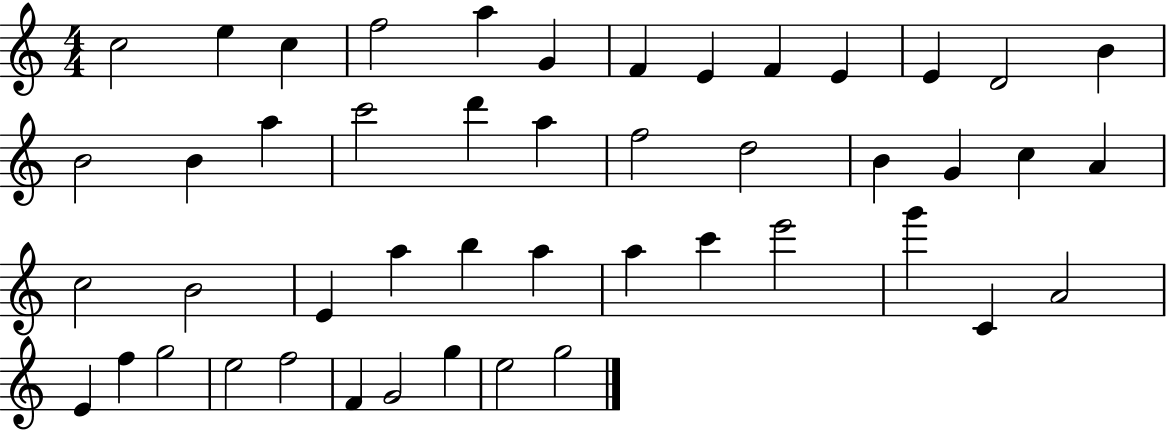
C5/h E5/q C5/q F5/h A5/q G4/q F4/q E4/q F4/q E4/q E4/q D4/h B4/q B4/h B4/q A5/q C6/h D6/q A5/q F5/h D5/h B4/q G4/q C5/q A4/q C5/h B4/h E4/q A5/q B5/q A5/q A5/q C6/q E6/h G6/q C4/q A4/h E4/q F5/q G5/h E5/h F5/h F4/q G4/h G5/q E5/h G5/h